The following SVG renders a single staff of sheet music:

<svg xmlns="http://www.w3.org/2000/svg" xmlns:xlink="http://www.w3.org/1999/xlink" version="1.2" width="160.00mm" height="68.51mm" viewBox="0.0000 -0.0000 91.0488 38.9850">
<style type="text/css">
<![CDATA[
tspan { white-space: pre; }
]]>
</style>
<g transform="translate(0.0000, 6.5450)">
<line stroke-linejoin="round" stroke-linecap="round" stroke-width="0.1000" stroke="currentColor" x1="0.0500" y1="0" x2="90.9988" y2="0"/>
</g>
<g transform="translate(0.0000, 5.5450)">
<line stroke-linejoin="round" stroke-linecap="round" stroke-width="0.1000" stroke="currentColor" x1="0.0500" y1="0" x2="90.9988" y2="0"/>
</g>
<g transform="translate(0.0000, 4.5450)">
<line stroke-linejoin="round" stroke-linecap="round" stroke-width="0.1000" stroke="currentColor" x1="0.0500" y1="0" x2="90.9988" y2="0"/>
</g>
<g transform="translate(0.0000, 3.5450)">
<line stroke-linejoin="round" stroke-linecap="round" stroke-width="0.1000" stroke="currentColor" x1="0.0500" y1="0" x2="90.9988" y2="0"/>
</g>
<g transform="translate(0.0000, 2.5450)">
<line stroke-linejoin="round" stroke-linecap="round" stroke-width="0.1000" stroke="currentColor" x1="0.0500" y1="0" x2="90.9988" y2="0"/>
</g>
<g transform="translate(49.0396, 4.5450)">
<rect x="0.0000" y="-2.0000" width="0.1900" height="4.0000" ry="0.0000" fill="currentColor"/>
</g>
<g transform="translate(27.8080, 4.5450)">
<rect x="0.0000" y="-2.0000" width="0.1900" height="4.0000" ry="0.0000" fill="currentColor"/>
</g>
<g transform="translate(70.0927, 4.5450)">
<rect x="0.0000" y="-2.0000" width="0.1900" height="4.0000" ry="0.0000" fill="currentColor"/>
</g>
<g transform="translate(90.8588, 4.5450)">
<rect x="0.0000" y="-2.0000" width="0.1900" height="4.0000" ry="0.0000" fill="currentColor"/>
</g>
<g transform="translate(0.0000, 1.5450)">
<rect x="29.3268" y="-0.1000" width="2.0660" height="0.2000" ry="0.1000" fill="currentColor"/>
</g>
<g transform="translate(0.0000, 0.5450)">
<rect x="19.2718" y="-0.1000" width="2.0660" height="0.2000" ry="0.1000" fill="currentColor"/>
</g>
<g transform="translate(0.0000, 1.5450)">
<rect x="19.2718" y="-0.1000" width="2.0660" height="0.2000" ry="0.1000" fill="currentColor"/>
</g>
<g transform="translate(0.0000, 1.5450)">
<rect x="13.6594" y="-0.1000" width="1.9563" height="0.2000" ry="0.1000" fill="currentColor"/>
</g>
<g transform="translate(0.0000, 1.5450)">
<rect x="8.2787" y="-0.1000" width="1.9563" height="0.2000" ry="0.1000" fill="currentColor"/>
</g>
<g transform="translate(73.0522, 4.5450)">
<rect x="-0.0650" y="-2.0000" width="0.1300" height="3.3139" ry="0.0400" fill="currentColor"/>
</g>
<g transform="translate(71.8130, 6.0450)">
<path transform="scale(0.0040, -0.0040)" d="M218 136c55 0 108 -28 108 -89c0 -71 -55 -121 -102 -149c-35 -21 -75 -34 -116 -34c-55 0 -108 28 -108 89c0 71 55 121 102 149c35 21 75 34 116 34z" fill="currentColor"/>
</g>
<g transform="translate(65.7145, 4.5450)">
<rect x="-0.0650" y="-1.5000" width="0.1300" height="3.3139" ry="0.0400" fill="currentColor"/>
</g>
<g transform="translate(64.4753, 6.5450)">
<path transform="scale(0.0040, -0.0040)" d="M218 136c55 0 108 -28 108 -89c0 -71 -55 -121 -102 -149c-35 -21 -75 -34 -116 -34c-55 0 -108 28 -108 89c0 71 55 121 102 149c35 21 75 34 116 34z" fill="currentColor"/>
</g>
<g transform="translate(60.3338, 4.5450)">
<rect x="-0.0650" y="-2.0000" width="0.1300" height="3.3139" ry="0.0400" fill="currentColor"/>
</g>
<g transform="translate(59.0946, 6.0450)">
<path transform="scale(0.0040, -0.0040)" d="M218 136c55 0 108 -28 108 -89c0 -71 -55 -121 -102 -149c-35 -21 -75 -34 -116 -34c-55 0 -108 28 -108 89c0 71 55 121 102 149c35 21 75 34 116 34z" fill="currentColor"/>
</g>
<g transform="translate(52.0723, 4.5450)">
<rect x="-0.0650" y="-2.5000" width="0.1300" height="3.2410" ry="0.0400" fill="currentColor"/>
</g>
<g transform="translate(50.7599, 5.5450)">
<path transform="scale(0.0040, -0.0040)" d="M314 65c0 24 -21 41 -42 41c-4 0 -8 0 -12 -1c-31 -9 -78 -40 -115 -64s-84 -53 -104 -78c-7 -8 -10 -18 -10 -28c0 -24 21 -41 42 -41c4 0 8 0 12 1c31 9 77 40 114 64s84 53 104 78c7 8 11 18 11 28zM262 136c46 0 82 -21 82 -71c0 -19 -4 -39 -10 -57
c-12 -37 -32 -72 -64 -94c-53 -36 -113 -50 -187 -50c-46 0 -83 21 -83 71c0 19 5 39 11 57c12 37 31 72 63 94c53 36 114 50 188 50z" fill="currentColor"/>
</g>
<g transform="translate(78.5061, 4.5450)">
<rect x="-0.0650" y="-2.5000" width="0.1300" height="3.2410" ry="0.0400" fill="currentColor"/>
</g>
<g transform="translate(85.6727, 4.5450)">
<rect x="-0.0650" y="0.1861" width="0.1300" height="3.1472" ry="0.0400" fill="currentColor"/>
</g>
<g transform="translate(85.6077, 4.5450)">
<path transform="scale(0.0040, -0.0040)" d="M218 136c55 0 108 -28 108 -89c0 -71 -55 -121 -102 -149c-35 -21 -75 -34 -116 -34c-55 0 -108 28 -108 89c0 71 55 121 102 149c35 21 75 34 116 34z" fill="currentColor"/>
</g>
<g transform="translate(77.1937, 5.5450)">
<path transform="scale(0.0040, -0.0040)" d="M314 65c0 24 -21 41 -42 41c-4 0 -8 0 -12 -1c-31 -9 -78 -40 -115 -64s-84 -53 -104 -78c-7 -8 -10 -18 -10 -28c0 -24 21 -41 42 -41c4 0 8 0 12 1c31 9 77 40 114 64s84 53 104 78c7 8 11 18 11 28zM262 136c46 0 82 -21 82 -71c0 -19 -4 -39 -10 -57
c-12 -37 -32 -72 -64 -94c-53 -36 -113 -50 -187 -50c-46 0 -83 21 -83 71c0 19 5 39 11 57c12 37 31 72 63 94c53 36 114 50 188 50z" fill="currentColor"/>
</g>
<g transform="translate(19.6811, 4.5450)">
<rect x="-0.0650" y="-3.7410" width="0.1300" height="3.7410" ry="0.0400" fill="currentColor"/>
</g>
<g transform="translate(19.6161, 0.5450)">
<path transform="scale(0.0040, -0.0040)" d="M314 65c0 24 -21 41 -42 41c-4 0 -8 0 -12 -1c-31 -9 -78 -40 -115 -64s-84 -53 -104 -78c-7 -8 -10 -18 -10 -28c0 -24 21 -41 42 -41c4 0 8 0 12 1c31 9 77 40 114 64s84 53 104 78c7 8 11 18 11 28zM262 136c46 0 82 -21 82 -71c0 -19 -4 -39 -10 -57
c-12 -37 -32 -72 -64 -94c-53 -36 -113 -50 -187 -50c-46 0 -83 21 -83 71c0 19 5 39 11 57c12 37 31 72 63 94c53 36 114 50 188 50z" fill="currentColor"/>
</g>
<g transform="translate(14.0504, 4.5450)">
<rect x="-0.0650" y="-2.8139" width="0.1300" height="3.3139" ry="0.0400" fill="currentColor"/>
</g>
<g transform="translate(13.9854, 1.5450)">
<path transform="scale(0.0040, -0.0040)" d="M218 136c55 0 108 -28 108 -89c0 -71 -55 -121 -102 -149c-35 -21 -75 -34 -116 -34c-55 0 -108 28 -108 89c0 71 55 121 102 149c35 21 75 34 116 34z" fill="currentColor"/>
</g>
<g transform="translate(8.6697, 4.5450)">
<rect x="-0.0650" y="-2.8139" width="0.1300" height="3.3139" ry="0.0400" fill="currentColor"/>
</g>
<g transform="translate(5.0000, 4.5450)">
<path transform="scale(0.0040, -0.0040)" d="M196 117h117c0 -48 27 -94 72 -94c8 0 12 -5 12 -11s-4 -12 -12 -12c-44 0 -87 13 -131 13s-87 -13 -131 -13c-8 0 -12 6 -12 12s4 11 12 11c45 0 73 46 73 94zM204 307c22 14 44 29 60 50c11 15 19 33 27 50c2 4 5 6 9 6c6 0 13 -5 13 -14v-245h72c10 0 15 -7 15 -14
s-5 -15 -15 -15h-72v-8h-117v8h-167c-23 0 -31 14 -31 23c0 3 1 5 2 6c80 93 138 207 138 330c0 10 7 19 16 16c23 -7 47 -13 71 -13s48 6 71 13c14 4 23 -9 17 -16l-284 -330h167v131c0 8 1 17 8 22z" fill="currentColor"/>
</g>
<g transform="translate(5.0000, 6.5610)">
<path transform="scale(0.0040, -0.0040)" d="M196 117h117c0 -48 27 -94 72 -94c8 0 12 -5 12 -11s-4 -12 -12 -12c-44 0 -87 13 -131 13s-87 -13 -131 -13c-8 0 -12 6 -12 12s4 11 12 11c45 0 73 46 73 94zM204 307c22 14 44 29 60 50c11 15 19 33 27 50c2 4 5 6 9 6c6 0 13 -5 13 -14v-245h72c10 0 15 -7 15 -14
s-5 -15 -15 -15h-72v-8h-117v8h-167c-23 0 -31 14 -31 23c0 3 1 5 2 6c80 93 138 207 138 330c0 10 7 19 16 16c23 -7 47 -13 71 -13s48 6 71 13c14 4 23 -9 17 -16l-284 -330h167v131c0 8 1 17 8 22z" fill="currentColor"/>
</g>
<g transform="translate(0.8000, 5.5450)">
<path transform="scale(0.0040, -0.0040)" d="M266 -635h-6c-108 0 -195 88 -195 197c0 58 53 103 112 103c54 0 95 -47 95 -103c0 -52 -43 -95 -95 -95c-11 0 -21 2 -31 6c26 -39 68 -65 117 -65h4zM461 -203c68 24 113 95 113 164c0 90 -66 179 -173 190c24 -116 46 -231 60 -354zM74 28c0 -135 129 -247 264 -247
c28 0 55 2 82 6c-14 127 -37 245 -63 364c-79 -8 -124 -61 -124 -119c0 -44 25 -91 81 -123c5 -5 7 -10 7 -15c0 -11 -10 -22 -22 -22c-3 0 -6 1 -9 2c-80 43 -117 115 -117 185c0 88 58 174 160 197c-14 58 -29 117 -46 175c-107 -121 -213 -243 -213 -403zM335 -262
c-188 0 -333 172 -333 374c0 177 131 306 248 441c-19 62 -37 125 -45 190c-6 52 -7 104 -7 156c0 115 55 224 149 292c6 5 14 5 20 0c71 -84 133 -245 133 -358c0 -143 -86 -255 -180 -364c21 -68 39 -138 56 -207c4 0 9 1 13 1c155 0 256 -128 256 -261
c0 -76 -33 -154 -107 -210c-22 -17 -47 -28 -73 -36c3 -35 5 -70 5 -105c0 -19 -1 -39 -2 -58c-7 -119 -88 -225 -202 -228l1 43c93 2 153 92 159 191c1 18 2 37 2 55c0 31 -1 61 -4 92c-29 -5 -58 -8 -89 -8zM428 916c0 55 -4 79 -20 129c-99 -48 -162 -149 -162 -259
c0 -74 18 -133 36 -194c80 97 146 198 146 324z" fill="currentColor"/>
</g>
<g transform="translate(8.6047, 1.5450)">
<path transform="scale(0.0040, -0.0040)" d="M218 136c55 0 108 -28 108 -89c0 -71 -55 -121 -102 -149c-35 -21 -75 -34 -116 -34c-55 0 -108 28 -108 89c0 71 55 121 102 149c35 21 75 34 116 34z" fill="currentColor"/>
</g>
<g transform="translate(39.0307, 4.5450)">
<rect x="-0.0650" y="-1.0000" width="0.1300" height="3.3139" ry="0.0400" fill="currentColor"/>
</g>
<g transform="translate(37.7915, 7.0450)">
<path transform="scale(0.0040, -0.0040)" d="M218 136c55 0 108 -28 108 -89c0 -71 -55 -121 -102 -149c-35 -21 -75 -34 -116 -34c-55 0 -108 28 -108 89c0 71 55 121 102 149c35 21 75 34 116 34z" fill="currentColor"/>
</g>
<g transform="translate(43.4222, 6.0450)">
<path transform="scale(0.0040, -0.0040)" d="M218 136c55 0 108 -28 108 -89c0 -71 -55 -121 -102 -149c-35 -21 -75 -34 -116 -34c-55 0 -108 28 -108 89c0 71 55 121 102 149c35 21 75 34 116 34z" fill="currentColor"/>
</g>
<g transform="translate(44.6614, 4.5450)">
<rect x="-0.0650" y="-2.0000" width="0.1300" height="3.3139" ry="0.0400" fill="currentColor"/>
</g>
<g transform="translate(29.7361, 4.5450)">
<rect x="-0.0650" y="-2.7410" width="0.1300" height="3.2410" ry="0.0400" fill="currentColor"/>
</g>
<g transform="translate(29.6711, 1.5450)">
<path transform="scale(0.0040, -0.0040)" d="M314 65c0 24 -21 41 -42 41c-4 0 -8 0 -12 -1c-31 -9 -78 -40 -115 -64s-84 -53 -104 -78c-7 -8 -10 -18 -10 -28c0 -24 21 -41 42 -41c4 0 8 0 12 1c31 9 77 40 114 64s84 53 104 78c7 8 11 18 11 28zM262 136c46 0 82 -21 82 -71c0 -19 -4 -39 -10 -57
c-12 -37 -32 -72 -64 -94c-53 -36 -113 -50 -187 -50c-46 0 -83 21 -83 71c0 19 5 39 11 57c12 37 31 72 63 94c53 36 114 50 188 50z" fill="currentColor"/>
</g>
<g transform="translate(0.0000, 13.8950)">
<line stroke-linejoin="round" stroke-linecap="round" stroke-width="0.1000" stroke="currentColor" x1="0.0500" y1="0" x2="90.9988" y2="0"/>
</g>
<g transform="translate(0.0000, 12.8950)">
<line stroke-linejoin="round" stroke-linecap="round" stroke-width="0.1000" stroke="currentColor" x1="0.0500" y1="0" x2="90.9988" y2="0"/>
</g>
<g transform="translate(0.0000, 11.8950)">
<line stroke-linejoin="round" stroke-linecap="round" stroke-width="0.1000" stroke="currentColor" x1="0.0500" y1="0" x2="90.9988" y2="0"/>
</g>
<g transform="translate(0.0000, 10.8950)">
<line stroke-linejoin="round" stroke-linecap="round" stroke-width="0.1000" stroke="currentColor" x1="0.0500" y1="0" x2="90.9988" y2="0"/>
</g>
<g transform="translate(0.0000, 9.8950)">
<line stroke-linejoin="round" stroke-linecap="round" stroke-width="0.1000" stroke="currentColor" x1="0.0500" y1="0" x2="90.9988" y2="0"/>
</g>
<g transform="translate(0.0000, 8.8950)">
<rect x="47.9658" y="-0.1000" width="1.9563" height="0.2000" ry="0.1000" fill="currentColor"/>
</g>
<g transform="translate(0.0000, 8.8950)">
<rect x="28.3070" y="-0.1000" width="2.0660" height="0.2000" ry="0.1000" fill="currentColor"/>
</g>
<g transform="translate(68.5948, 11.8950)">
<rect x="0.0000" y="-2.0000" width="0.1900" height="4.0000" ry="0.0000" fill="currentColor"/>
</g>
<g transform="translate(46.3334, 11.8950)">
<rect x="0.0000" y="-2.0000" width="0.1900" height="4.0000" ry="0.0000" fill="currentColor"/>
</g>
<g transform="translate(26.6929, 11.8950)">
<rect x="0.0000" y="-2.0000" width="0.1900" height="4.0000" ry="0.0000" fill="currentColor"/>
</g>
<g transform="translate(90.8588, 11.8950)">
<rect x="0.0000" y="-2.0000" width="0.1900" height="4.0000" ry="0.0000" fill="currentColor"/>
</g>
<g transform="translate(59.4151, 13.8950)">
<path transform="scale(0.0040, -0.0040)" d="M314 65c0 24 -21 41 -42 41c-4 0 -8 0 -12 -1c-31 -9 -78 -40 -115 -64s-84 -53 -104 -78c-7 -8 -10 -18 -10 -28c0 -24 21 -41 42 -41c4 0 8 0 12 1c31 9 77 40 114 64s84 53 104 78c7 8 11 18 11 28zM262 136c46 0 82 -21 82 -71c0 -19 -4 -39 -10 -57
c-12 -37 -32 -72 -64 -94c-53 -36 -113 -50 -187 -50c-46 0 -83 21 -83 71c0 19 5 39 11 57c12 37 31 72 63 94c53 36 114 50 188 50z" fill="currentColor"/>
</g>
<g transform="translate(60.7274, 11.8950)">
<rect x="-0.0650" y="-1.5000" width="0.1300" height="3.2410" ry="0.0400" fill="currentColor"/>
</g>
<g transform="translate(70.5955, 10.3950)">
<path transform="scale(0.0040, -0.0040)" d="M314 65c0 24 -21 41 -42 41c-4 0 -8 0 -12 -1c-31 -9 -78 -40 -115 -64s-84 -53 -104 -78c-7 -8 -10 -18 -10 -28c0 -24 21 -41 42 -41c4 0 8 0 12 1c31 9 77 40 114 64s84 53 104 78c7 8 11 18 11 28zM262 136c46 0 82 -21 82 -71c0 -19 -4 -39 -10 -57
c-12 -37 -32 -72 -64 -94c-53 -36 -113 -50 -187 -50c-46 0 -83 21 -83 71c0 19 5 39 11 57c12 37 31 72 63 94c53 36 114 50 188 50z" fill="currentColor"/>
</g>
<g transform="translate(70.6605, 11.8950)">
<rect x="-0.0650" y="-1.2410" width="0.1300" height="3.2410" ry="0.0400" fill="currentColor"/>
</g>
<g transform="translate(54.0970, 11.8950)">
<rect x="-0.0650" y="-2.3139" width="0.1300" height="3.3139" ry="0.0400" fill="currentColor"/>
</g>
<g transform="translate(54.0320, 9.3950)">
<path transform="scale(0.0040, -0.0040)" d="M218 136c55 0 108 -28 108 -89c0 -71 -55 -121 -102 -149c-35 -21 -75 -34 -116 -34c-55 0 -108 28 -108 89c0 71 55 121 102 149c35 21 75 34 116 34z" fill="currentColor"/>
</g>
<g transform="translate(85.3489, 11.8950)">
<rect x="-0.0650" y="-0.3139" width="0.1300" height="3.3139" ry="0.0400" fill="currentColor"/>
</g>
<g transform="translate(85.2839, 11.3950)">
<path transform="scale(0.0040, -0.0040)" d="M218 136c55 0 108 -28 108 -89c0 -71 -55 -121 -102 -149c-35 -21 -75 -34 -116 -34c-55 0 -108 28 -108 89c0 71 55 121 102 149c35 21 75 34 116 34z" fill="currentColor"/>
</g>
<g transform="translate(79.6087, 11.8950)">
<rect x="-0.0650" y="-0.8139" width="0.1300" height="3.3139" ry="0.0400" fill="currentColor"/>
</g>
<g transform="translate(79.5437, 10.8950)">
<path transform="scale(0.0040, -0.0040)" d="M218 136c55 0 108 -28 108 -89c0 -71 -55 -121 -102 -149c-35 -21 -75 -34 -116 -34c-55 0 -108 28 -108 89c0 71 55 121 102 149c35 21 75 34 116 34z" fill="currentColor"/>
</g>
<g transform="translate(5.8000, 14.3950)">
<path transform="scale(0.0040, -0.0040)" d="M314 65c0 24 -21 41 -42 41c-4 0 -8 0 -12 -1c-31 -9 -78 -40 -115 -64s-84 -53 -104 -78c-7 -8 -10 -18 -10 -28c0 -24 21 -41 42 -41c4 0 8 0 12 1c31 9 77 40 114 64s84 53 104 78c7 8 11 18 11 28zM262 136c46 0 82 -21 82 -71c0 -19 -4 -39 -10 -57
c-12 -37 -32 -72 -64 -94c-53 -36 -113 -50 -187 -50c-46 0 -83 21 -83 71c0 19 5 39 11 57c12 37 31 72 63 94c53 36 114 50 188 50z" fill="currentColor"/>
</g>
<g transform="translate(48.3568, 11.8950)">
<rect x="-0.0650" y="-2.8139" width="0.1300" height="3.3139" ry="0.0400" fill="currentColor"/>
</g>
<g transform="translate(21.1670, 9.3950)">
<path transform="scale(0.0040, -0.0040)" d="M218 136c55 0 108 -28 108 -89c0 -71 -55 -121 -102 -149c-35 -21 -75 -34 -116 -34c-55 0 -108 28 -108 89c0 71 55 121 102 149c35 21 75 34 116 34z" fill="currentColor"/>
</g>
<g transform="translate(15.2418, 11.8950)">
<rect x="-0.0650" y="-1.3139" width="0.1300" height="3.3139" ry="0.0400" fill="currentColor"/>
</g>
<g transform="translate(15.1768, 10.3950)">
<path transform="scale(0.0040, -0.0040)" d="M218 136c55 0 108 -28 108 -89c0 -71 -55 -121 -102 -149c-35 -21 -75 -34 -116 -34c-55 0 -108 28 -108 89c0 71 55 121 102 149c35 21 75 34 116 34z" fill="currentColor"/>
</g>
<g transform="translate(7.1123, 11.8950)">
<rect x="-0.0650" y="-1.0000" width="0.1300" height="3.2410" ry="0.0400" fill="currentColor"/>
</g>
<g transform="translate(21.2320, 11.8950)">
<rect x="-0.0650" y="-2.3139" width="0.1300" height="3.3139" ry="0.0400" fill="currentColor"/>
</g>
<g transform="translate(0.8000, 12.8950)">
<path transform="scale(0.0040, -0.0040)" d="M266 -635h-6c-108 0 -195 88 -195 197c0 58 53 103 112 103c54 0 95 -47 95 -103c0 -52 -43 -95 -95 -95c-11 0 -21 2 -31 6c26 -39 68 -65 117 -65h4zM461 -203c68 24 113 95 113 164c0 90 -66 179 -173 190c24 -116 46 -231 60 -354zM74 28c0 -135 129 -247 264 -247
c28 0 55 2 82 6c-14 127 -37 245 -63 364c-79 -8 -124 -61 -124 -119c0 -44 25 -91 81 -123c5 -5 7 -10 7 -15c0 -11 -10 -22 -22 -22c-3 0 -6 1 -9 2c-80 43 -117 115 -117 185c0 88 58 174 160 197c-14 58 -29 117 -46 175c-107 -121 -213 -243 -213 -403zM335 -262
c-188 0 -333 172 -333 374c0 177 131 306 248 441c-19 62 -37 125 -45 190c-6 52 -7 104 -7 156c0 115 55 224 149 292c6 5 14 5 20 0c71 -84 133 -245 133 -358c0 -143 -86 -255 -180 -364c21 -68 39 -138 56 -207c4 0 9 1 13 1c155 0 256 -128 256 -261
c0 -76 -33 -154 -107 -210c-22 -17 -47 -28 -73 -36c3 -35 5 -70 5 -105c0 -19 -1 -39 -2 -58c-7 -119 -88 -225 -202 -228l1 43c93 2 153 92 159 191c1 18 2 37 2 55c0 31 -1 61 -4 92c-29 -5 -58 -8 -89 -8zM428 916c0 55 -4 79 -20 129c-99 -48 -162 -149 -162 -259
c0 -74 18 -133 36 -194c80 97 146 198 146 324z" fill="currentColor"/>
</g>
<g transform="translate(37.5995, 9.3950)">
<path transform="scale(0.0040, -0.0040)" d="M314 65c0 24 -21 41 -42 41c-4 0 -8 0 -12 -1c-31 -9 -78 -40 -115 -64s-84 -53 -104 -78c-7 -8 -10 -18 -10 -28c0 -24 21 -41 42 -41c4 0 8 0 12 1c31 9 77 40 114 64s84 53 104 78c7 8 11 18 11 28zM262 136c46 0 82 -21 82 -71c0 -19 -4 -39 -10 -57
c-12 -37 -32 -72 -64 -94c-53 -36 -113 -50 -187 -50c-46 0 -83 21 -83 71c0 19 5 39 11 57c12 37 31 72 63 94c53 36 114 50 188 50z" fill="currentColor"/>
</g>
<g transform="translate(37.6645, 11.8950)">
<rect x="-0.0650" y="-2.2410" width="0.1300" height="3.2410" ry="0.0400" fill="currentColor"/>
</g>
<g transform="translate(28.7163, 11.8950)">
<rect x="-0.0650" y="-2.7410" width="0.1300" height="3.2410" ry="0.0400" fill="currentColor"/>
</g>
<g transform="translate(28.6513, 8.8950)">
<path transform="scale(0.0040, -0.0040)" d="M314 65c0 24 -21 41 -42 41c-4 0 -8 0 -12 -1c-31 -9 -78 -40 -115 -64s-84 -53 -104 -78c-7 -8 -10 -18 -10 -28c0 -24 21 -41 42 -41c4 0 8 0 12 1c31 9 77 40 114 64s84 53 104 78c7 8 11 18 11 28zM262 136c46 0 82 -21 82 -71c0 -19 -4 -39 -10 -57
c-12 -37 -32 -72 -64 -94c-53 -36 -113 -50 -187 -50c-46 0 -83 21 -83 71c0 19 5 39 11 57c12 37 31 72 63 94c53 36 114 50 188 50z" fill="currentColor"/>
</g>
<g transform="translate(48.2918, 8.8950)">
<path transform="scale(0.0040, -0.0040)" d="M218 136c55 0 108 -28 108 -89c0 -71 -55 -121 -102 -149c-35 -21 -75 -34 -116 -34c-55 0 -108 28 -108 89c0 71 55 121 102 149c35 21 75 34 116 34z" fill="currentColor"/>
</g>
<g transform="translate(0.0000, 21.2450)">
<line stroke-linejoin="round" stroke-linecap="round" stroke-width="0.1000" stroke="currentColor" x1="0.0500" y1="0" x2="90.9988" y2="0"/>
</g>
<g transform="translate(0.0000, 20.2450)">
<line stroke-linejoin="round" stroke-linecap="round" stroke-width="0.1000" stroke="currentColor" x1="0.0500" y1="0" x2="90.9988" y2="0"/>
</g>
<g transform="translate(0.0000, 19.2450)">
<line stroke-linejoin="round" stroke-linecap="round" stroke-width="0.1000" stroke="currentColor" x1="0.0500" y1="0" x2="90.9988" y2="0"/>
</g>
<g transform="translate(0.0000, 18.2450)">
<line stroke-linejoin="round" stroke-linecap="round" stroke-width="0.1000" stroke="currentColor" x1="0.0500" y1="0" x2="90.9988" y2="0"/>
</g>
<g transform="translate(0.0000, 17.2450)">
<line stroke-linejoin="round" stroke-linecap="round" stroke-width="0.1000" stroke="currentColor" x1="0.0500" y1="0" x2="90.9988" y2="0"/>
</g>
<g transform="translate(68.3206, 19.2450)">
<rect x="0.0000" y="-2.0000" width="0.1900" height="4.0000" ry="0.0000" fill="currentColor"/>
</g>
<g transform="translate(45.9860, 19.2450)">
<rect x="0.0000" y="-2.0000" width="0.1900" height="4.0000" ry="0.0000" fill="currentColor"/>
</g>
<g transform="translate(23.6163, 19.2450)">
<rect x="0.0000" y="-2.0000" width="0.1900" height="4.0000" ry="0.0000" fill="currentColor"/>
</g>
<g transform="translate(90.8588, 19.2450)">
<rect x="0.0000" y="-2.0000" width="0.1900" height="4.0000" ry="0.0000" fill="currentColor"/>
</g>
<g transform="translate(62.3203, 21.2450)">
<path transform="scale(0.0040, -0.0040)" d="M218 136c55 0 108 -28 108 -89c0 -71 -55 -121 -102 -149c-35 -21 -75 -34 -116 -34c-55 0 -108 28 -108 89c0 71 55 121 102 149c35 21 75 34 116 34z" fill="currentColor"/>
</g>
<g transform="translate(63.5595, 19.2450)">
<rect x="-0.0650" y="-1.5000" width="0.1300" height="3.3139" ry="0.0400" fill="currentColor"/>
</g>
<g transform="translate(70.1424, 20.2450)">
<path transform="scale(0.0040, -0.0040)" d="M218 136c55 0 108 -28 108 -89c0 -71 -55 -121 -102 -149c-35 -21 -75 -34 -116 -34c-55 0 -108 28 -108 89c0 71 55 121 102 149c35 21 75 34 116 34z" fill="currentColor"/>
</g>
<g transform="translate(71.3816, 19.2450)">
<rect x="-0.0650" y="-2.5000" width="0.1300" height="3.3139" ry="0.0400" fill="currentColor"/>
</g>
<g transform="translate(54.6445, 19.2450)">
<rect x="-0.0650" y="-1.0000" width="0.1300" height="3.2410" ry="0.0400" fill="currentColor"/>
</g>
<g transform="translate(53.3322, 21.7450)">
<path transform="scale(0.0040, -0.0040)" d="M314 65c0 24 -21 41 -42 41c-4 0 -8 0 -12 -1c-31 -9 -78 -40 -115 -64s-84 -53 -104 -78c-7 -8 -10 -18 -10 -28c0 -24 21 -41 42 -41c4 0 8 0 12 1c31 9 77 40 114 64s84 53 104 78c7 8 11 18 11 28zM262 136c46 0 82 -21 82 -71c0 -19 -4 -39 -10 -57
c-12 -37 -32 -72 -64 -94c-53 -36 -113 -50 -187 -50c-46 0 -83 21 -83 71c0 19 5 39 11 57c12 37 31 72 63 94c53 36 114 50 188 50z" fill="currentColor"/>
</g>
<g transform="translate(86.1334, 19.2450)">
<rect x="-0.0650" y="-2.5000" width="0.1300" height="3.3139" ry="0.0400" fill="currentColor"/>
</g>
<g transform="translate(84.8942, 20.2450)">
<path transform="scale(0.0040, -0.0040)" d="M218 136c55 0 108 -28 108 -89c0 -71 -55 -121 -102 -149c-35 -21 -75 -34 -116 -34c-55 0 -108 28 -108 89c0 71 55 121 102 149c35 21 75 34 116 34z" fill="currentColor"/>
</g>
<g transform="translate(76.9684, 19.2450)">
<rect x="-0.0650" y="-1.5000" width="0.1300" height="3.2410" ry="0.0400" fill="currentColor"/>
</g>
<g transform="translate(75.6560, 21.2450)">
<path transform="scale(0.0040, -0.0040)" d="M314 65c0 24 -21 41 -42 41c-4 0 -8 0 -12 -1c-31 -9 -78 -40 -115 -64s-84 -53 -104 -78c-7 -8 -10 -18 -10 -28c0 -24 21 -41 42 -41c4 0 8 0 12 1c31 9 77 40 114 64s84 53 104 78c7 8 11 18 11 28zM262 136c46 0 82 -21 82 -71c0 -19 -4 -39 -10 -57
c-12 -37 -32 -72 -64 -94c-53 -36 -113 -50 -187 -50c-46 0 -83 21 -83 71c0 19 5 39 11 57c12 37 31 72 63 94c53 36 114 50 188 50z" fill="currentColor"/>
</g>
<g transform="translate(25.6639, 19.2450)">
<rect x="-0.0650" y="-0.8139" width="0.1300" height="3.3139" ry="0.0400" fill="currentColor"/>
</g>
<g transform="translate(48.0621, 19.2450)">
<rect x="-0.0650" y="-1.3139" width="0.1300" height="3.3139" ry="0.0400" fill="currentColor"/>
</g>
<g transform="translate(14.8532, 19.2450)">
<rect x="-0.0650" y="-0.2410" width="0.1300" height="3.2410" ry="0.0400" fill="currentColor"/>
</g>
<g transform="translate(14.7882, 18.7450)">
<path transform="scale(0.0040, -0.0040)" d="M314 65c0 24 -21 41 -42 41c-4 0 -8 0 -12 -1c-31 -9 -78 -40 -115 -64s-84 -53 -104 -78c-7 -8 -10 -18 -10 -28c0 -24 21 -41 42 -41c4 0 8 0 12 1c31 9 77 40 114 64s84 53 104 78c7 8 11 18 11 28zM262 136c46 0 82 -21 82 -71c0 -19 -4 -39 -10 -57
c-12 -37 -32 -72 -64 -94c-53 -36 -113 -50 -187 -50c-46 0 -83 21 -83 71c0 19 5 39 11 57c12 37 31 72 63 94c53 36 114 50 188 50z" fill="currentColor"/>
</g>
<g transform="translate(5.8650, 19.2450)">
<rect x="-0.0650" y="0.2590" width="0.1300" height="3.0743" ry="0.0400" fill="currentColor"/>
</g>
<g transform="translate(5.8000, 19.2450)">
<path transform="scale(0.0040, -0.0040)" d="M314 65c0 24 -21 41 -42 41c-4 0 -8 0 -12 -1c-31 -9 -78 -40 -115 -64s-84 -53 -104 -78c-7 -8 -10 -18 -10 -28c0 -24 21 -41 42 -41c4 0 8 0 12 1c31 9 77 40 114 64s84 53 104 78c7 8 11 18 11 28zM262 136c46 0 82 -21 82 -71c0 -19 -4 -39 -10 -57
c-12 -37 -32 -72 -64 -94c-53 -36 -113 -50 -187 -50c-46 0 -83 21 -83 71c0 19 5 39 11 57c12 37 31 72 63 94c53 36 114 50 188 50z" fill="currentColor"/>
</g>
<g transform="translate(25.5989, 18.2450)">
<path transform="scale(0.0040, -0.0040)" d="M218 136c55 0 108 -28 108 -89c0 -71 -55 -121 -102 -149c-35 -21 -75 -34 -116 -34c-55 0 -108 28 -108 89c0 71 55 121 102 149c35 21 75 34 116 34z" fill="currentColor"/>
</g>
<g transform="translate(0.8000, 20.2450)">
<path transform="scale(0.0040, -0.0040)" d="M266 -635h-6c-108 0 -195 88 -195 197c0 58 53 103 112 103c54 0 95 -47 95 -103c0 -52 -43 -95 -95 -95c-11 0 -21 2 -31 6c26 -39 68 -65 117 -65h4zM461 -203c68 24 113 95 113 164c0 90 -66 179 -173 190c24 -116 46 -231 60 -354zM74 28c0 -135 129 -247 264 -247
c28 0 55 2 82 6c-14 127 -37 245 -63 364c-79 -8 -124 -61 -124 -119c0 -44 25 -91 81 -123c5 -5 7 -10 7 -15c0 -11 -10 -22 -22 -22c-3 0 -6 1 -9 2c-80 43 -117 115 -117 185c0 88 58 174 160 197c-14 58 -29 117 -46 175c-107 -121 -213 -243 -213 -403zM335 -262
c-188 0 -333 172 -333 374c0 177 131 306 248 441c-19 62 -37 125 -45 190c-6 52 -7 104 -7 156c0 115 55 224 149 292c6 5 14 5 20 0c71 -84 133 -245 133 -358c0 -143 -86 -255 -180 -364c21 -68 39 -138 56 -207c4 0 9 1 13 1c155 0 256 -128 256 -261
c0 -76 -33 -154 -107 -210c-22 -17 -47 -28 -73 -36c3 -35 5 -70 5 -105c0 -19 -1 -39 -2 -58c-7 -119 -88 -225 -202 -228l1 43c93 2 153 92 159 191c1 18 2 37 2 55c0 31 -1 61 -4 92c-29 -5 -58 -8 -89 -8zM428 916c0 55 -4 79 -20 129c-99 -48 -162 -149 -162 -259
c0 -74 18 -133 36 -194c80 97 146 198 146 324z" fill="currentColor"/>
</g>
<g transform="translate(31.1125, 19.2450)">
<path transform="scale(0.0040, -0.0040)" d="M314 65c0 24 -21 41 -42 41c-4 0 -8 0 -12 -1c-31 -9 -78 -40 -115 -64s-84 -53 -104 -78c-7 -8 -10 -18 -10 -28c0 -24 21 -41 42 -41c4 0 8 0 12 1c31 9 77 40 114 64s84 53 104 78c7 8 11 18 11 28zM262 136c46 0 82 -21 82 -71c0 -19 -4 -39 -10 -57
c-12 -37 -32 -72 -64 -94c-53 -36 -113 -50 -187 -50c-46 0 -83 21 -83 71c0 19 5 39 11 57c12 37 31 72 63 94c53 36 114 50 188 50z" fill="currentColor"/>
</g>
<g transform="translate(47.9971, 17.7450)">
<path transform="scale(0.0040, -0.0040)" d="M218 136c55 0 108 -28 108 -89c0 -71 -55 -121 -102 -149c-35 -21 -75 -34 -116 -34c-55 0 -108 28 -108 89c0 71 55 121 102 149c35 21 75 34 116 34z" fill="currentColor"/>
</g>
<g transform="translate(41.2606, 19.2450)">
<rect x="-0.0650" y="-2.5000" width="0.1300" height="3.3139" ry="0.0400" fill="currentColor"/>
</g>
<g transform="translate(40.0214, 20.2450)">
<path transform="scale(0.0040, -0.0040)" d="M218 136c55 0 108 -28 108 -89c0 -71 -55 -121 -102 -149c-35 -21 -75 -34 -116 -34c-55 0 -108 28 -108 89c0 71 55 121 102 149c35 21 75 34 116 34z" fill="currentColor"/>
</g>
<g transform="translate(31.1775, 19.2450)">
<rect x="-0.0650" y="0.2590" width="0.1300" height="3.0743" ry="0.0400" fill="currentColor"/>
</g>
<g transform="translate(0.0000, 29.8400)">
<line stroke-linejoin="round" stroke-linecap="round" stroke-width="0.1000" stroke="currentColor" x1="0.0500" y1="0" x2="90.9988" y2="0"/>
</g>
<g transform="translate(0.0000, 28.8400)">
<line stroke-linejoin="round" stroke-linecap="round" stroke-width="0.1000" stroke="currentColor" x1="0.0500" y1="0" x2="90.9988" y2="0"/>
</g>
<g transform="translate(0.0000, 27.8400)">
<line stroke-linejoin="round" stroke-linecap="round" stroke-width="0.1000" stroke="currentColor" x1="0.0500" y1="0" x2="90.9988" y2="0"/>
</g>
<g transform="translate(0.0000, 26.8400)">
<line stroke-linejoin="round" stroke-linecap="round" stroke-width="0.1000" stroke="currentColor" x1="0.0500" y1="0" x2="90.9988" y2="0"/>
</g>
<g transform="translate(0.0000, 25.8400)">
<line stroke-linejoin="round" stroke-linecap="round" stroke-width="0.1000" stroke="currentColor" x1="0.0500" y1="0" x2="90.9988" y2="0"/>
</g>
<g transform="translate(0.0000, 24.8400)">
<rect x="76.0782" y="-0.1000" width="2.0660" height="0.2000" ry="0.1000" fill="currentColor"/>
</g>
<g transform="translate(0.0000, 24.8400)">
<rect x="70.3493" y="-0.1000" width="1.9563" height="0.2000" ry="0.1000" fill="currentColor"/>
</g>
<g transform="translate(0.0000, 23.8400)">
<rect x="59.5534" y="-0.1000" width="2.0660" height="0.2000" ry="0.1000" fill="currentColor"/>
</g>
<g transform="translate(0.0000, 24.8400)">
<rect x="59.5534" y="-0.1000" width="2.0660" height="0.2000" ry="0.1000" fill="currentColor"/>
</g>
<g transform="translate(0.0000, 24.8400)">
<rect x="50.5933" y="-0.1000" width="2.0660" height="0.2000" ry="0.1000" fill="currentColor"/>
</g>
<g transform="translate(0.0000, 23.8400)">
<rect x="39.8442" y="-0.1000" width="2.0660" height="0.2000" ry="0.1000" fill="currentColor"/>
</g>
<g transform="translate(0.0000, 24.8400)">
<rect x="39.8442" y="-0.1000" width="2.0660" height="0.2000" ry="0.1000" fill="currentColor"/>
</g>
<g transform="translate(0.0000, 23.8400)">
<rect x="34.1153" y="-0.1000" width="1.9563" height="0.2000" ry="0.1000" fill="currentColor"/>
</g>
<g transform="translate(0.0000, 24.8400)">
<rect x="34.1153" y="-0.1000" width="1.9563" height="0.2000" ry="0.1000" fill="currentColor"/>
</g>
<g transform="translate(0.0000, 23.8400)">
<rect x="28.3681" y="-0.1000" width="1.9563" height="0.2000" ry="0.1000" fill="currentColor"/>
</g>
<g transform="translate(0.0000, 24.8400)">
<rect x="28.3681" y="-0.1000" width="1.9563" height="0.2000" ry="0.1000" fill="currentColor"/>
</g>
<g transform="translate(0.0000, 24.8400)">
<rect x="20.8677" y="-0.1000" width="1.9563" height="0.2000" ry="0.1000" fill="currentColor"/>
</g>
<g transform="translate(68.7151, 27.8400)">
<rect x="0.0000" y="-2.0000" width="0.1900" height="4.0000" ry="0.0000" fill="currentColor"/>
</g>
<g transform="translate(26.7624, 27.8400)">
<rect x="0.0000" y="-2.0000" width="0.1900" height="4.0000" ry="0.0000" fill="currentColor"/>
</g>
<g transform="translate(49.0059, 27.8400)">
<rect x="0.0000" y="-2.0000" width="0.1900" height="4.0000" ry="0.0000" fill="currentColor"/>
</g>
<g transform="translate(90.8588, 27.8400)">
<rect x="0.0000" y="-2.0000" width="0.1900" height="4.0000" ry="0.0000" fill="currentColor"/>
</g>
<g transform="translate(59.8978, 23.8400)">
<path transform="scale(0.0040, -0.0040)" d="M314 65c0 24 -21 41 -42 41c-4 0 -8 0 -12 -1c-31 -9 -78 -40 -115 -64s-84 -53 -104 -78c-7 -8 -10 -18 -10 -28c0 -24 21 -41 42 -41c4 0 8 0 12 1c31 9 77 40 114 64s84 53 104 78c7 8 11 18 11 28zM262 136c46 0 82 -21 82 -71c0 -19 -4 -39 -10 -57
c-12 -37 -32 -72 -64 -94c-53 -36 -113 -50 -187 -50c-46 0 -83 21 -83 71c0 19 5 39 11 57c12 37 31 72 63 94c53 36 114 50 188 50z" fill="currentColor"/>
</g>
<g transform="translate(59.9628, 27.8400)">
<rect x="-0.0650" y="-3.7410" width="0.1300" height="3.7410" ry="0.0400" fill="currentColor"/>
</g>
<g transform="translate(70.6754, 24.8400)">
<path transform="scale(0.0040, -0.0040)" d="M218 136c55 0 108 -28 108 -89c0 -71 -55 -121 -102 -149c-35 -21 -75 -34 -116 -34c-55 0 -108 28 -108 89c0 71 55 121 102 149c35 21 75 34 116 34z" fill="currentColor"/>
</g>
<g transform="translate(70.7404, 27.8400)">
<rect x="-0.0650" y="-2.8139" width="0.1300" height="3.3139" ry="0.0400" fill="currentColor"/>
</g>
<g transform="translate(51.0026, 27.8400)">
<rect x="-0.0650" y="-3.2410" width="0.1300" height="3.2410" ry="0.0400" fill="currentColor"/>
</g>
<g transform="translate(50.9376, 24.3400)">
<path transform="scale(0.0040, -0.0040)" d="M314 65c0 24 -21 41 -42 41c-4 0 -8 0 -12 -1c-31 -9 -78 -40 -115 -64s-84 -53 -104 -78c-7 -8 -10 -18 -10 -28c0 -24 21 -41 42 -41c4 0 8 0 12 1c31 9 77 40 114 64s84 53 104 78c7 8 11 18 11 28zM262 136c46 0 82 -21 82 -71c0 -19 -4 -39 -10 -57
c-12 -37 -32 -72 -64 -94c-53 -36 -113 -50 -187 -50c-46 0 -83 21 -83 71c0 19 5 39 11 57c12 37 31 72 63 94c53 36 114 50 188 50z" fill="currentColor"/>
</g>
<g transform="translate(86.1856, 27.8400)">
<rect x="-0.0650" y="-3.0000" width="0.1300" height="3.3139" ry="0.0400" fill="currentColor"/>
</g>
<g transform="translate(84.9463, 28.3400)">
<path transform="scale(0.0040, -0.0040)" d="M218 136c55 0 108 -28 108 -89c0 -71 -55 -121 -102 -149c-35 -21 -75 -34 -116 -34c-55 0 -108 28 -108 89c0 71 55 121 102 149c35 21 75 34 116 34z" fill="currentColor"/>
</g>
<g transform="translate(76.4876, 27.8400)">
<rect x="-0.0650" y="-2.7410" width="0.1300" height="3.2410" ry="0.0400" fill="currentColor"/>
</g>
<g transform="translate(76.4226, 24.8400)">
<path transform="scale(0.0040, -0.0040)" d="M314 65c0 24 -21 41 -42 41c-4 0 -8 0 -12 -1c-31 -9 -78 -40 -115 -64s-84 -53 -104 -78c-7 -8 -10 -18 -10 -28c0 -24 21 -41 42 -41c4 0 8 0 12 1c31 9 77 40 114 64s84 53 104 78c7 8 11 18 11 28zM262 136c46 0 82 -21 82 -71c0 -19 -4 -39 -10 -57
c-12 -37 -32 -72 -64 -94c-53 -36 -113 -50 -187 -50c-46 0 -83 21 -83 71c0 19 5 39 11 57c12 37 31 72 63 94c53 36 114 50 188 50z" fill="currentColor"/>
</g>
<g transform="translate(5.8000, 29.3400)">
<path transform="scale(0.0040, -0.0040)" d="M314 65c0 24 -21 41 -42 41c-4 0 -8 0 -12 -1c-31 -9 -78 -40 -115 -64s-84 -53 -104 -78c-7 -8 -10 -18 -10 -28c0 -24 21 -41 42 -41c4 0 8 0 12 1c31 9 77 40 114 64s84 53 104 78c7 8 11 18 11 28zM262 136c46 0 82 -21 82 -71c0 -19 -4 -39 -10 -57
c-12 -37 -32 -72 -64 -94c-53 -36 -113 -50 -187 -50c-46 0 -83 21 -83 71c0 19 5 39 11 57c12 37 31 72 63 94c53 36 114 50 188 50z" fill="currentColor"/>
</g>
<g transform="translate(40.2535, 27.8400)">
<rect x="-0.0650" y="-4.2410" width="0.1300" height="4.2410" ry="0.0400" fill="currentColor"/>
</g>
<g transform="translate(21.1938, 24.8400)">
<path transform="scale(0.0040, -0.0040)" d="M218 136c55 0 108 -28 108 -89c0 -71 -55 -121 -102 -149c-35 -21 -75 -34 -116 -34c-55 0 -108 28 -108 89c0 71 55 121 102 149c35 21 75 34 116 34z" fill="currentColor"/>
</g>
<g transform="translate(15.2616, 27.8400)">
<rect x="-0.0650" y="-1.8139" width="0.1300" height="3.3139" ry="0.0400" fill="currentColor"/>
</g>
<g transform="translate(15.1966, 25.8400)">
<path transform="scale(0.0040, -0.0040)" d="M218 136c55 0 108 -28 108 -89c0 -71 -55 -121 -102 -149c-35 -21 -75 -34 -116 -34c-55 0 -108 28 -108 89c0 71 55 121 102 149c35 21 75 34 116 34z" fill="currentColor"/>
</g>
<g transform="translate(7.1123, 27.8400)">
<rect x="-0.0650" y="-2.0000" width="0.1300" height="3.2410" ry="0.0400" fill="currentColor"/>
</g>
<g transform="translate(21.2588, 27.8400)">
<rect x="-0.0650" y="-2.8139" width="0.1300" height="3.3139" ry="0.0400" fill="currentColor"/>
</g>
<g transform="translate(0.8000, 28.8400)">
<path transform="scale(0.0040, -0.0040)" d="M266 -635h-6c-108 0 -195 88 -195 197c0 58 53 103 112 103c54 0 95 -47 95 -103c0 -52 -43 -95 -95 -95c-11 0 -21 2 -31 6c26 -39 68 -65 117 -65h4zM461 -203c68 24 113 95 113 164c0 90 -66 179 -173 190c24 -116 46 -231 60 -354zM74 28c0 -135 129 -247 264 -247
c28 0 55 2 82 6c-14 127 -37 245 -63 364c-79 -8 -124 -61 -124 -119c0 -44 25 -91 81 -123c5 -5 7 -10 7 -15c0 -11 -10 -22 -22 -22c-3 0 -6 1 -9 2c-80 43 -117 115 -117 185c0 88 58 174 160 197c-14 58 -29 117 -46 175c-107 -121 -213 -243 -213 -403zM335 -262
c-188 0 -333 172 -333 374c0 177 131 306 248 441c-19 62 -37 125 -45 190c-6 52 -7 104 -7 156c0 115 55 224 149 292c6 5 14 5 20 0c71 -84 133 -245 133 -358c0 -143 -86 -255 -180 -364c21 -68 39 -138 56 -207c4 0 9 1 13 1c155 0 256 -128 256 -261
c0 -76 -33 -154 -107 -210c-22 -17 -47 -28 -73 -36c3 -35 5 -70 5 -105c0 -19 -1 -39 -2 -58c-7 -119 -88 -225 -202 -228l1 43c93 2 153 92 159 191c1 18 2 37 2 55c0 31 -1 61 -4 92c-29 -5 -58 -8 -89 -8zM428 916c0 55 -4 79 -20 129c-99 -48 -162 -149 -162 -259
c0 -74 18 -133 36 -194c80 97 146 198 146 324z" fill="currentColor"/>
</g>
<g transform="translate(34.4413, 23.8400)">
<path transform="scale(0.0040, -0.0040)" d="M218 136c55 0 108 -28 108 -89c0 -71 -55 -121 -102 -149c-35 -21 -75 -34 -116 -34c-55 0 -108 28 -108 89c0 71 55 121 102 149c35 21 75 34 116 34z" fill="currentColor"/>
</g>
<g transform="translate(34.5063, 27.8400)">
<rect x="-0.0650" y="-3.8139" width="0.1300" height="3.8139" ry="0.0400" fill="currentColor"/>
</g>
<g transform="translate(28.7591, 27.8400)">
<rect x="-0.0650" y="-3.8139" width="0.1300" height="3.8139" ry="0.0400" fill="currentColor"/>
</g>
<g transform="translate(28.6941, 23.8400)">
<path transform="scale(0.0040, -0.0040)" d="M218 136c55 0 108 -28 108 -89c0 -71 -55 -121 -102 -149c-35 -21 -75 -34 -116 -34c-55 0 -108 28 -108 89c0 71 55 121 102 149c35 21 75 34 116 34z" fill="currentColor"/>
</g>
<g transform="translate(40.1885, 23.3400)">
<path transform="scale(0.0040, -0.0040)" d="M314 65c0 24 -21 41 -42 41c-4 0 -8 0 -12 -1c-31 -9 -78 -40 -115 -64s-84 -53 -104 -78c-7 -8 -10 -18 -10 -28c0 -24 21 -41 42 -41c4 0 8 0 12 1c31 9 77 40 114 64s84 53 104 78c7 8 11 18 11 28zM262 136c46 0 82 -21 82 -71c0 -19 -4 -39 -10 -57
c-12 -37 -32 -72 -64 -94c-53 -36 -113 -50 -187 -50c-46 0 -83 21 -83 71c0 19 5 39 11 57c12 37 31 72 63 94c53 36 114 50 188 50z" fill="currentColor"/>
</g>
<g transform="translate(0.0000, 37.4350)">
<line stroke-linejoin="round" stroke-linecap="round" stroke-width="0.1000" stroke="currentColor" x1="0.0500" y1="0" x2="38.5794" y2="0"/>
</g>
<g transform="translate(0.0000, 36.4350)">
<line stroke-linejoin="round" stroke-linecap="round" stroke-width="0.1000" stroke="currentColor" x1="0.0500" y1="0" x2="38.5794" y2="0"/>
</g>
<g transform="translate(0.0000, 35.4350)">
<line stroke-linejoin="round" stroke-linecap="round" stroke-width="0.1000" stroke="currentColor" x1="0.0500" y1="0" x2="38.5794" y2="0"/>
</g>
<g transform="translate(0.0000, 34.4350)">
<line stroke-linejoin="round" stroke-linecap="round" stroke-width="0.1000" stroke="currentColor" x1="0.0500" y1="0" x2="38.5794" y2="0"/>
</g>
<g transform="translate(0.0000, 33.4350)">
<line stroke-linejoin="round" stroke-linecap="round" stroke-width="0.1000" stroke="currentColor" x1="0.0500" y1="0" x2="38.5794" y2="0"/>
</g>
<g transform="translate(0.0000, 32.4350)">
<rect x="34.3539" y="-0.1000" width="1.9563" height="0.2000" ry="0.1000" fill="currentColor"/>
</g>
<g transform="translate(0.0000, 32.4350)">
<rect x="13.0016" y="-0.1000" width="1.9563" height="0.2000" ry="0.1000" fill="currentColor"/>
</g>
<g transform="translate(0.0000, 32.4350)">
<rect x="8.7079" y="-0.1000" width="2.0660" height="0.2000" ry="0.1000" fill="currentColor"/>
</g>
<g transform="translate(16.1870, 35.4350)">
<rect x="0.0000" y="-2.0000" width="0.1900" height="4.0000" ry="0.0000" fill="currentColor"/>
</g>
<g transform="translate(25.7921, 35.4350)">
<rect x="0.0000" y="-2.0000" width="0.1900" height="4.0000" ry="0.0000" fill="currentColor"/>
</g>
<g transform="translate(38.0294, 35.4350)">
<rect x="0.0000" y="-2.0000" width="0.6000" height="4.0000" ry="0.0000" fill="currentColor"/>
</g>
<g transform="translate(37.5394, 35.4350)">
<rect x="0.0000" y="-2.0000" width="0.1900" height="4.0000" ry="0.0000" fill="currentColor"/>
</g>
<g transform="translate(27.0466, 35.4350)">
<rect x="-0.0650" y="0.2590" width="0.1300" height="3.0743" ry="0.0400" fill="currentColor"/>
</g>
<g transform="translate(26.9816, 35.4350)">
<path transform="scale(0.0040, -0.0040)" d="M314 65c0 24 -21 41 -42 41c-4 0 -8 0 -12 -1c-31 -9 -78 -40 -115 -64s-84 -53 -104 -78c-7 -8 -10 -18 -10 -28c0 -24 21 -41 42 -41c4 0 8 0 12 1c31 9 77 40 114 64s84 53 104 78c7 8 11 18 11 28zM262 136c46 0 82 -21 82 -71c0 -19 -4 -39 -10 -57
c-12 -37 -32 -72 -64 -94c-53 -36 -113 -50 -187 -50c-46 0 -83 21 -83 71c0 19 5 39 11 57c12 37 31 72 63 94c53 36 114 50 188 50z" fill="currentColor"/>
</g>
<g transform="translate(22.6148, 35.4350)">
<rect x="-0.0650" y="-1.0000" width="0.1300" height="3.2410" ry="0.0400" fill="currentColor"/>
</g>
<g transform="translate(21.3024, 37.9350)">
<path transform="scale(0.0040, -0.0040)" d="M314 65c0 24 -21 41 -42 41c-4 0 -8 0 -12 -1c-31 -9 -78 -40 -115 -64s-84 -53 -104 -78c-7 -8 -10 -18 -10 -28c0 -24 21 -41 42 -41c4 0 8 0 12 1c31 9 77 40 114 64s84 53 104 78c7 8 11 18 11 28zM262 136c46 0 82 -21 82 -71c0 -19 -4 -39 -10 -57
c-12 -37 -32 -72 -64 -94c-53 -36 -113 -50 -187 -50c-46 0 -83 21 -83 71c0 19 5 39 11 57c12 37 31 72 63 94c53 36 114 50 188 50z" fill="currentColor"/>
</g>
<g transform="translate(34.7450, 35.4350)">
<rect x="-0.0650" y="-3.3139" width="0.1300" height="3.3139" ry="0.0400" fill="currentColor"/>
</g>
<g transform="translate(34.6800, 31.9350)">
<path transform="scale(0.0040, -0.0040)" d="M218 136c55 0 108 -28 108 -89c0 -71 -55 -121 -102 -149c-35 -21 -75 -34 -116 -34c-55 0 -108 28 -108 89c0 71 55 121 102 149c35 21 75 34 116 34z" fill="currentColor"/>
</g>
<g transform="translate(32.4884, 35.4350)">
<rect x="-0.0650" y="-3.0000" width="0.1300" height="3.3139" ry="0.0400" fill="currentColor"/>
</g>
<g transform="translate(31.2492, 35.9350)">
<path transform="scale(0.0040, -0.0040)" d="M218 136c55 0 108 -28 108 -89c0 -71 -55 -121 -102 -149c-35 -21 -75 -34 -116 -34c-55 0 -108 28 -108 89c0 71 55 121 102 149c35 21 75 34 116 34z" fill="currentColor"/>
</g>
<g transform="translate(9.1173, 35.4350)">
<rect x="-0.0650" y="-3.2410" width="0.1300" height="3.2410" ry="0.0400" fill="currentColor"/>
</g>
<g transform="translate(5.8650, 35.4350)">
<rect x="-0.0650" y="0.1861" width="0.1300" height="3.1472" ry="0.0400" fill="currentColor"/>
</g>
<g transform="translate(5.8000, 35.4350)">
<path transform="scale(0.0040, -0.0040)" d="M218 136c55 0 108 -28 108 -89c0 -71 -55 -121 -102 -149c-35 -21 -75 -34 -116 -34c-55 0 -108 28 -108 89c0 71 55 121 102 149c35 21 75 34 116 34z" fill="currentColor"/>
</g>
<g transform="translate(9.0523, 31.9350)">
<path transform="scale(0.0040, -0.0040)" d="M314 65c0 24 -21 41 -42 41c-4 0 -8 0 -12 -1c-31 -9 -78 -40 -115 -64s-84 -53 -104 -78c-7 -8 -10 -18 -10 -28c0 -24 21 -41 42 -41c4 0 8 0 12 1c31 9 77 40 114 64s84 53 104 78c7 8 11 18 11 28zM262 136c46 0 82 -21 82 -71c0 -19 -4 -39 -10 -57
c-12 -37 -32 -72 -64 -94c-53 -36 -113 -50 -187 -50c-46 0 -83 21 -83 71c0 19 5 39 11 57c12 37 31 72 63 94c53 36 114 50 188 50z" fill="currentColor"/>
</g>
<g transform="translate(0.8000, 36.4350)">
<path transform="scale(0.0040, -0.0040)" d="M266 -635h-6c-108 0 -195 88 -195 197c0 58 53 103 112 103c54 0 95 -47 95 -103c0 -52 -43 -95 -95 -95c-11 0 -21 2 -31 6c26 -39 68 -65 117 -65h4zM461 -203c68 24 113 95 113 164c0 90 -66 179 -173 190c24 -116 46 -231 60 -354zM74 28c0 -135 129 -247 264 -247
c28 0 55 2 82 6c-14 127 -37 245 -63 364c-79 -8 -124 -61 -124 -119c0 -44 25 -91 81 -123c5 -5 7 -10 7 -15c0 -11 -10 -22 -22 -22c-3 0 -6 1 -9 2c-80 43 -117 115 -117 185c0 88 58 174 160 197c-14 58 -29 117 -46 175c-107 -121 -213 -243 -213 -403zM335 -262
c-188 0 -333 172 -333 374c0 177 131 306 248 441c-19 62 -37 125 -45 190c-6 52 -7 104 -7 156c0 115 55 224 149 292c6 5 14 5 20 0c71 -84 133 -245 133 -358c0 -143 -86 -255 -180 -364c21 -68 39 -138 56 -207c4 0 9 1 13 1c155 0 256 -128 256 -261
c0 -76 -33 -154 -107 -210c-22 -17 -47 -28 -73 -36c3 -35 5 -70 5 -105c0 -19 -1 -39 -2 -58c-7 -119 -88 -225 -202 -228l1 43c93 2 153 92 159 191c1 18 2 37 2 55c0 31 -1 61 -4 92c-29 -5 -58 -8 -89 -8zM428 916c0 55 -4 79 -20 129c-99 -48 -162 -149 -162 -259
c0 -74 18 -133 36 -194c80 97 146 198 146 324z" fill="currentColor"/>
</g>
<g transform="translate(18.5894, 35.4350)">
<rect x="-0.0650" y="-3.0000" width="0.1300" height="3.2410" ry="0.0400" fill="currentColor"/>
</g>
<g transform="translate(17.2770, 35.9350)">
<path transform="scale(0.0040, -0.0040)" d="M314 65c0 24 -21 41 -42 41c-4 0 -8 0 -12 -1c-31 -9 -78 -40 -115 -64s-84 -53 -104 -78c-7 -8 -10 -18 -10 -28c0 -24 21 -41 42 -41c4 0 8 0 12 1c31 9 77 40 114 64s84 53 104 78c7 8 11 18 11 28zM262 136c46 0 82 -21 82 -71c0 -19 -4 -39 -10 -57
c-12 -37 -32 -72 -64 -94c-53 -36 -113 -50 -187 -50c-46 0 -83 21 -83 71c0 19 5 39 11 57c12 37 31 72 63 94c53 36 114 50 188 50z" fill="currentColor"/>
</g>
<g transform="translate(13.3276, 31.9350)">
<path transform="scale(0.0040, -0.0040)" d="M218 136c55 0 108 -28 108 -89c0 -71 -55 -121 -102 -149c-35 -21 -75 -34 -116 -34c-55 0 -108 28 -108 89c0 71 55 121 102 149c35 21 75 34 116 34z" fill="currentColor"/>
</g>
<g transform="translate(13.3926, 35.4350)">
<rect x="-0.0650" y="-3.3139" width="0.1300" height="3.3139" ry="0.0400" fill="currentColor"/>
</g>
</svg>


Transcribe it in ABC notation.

X:1
T:
M:4/4
L:1/8
K:C
a2 a2 c'4 | a4 D2 F2 | G4 F2 E2 | F2 G4 B2 |
D4 e2 g2 | a4 g4 | a2 g2 E4 | e4 d2 c2 |
B4 c4 | d2 B4 G2 | e2 D4 E2 | G2 E4 G2 |
F4 f2 a2 | c'2 c'2 d'4 | b4 c'4 | a2 a4 A2 |
B2 b4 b2 | A4 D4 | B4 A2 b2 |]